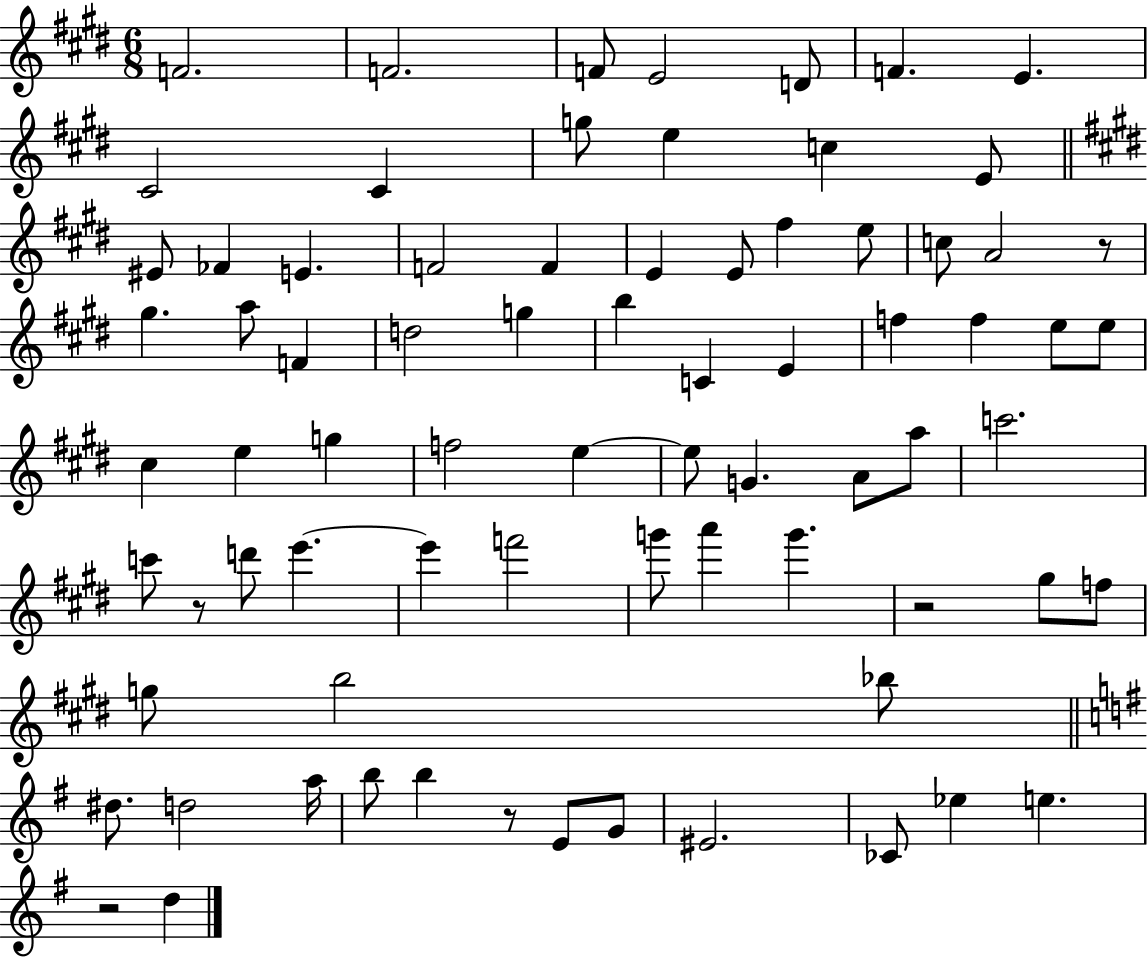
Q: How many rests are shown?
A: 5